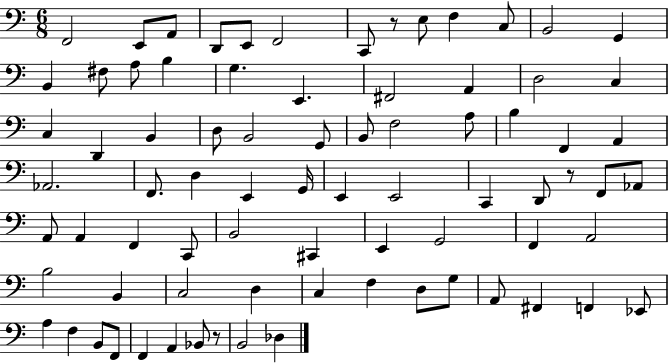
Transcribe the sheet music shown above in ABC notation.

X:1
T:
M:6/8
L:1/8
K:C clef=bass
F,,4 E,, A,, | D,, E,, F,,4 | C,, z E, F,2 C, | B,,4 G,,2 |
B,,2 ^F, A, B,2 | G,3 E,,3 | ^F,,4 A,,2 | D,4 C,2 |
C,2 D,,2 B,,2 | D, B,,4 G,, | B,, F,4 A, | B,2 F,,2 A,,2 |
_A,,6 | F,,3/2 D,2 E,,2 G,,/2 | E,,2 E,,4 | C,,2 D,, z F,, _A,, |
A,, A,,2 F,,2 C,, | B,,4 ^C,,2 | E,,2 G,,4 | F,,2 A,,4 |
B,4 B,,2 | C,4 D,2 | C,2 F,2 D, G, | A,, ^F,,2 =F,,2 _E,, |
A,2 F,2 B,, F,, | F,,2 A,,2 _B,, z | B,,4 _D,2 |]